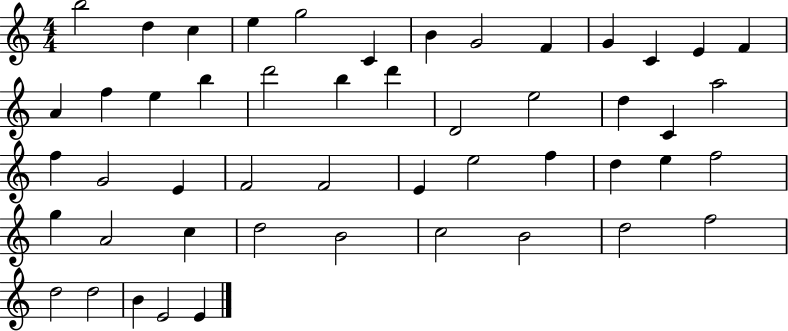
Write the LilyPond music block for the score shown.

{
  \clef treble
  \numericTimeSignature
  \time 4/4
  \key c \major
  b''2 d''4 c''4 | e''4 g''2 c'4 | b'4 g'2 f'4 | g'4 c'4 e'4 f'4 | \break a'4 f''4 e''4 b''4 | d'''2 b''4 d'''4 | d'2 e''2 | d''4 c'4 a''2 | \break f''4 g'2 e'4 | f'2 f'2 | e'4 e''2 f''4 | d''4 e''4 f''2 | \break g''4 a'2 c''4 | d''2 b'2 | c''2 b'2 | d''2 f''2 | \break d''2 d''2 | b'4 e'2 e'4 | \bar "|."
}